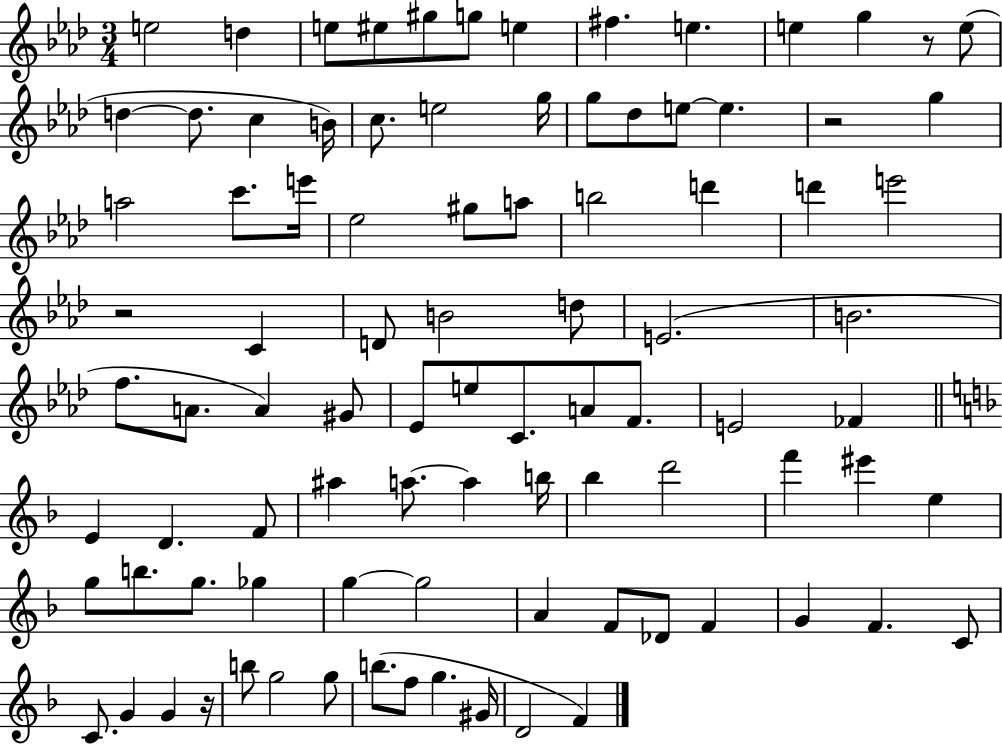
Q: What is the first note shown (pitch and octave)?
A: E5